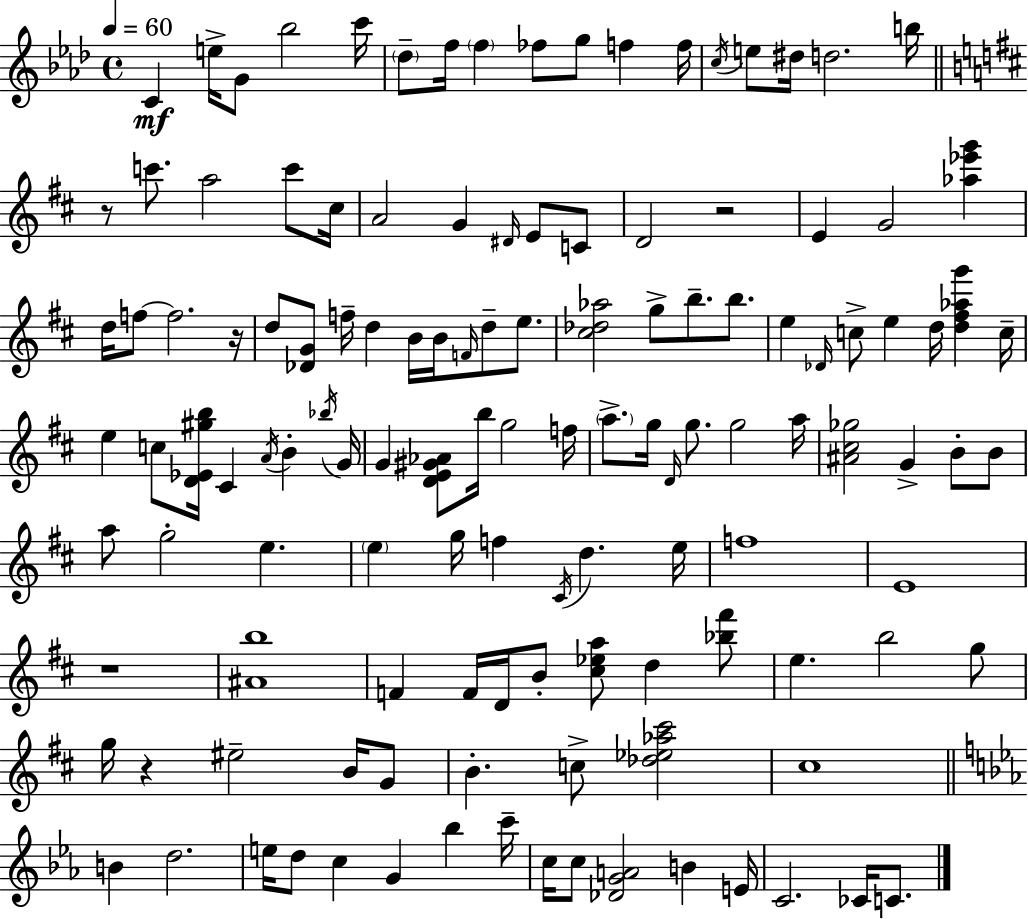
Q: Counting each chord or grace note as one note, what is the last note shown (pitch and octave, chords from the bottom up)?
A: C4